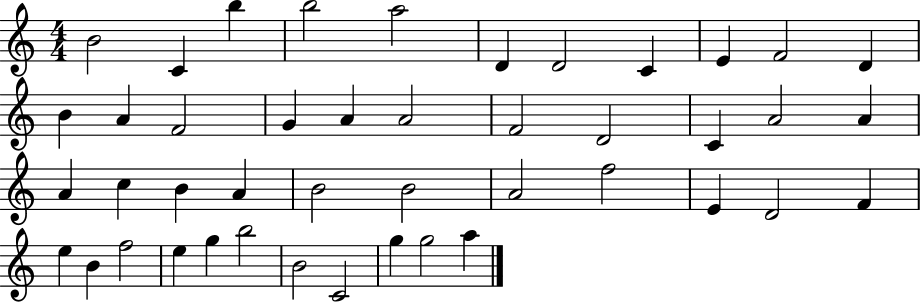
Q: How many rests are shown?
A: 0